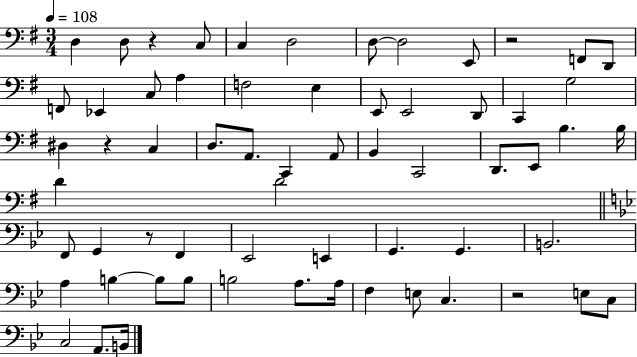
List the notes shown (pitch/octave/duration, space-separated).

D3/q D3/e R/q C3/e C3/q D3/h D3/e D3/h E2/e R/h F2/e D2/e F2/e Eb2/q C3/e A3/q F3/h E3/q E2/e E2/h D2/e C2/q G3/h D#3/q R/q C3/q D3/e. A2/e. C2/q A2/e B2/q C2/h D2/e. E2/e B3/q. B3/s D4/q D4/h F2/e G2/q R/e F2/q Eb2/h E2/q G2/q. G2/q. B2/h. A3/q B3/q B3/e B3/e B3/h A3/e. A3/s F3/q E3/e C3/q. R/h E3/e C3/e C3/h A2/e. B2/s